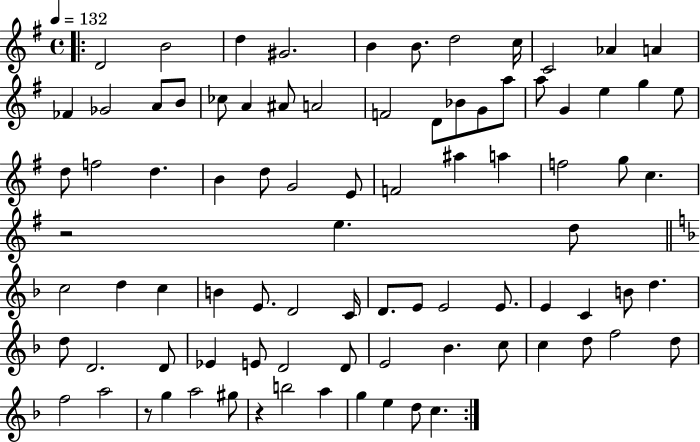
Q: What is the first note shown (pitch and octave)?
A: D4